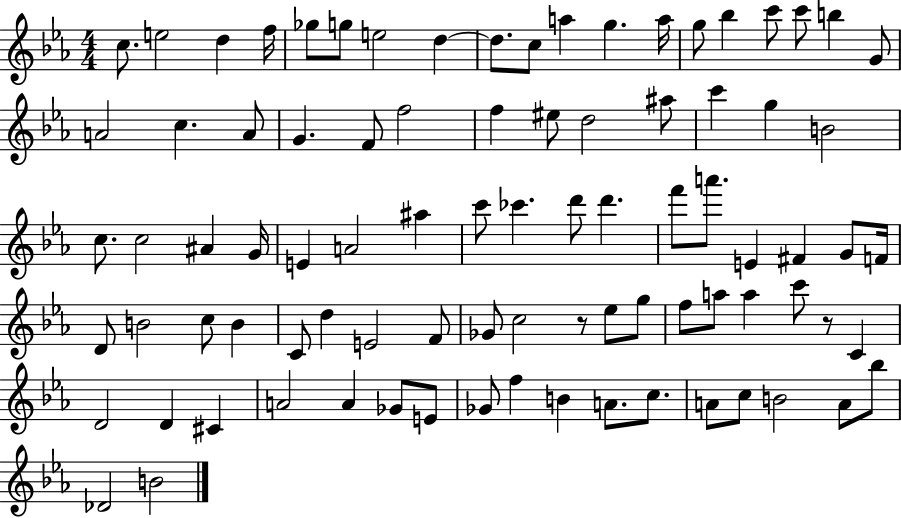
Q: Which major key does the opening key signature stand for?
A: Eb major